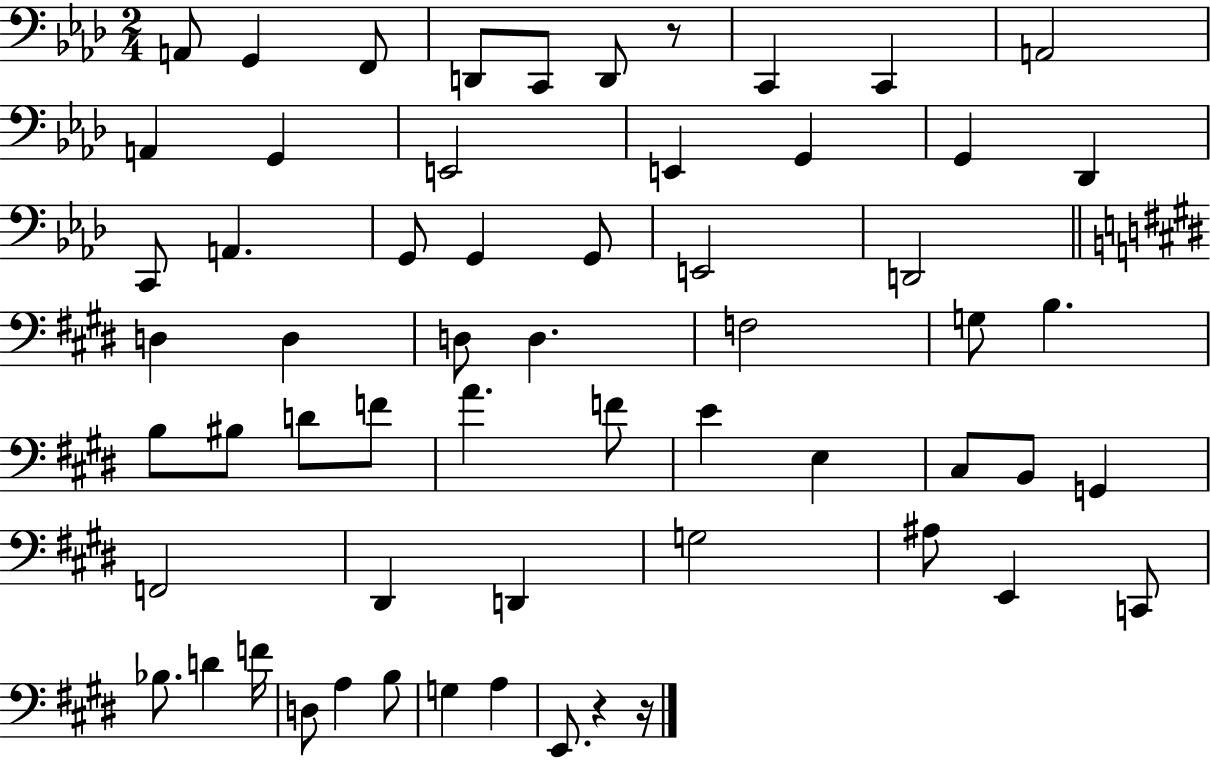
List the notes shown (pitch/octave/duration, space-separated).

A2/e G2/q F2/e D2/e C2/e D2/e R/e C2/q C2/q A2/h A2/q G2/q E2/h E2/q G2/q G2/q Db2/q C2/e A2/q. G2/e G2/q G2/e E2/h D2/h D3/q D3/q D3/e D3/q. F3/h G3/e B3/q. B3/e B#3/e D4/e F4/e A4/q. F4/e E4/q E3/q C#3/e B2/e G2/q F2/h D#2/q D2/q G3/h A#3/e E2/q C2/e Bb3/e. D4/q F4/s D3/e A3/q B3/e G3/q A3/q E2/e. R/q R/s